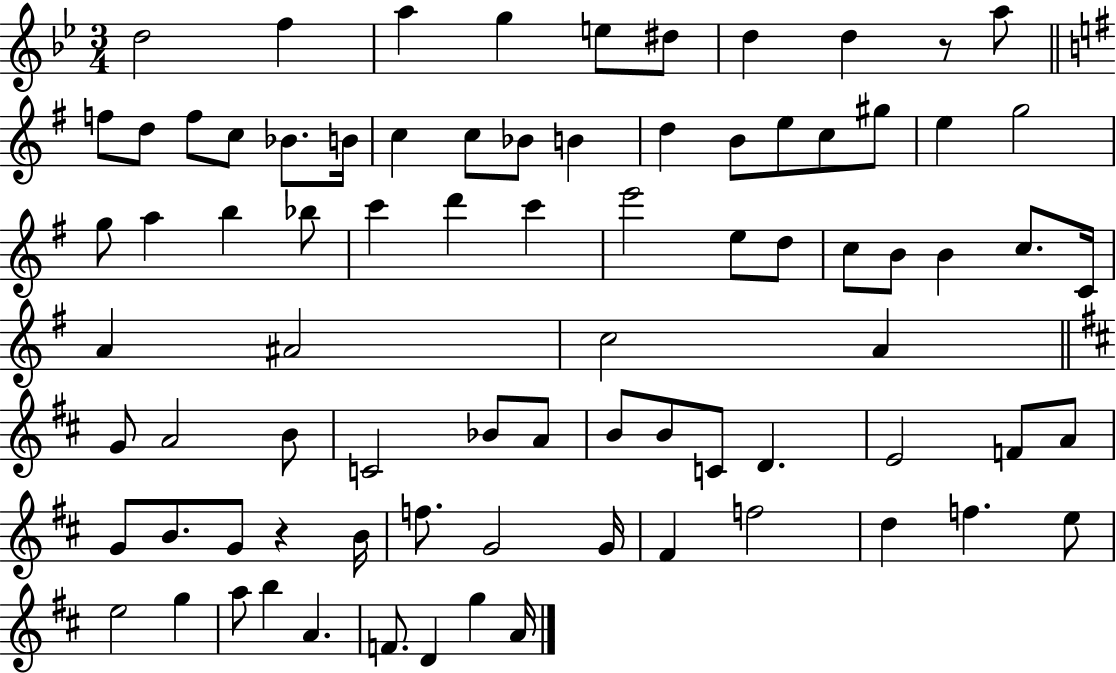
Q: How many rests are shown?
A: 2